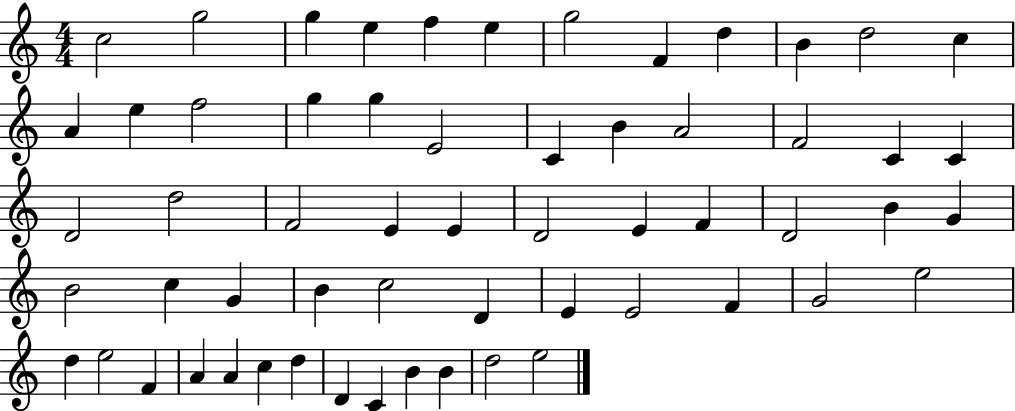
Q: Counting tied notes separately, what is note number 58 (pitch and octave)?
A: D5